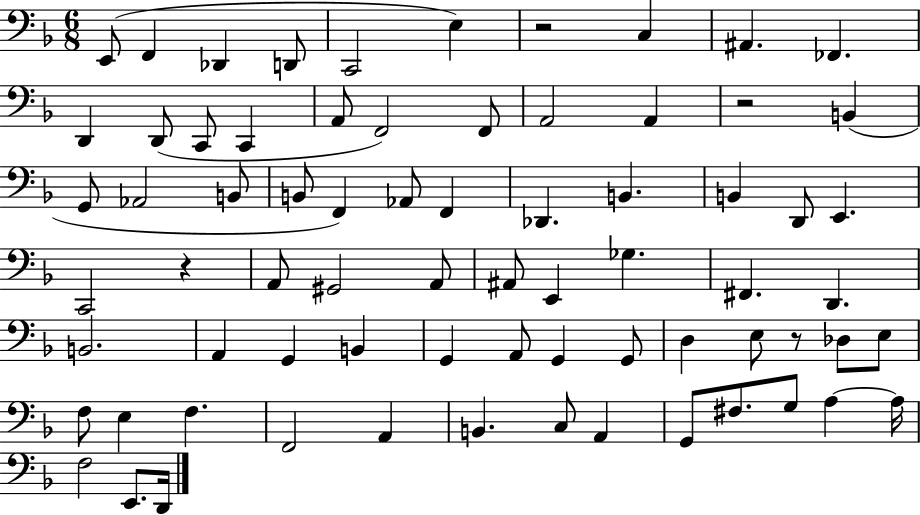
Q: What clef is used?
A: bass